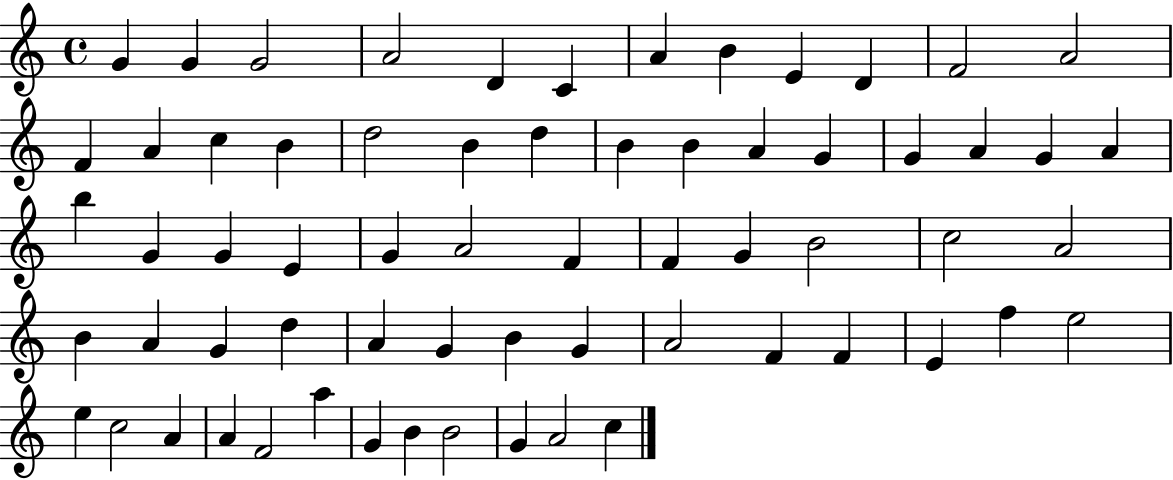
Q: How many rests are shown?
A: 0